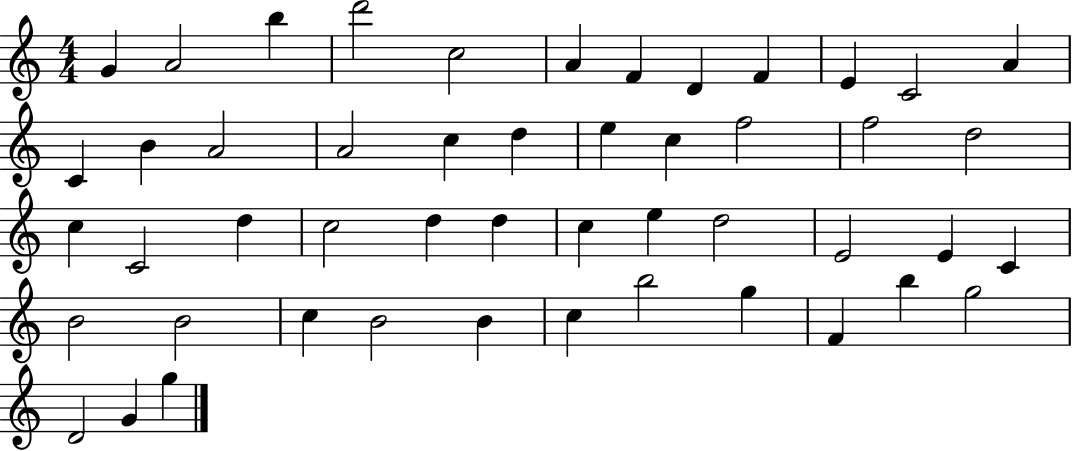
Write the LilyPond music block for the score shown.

{
  \clef treble
  \numericTimeSignature
  \time 4/4
  \key c \major
  g'4 a'2 b''4 | d'''2 c''2 | a'4 f'4 d'4 f'4 | e'4 c'2 a'4 | \break c'4 b'4 a'2 | a'2 c''4 d''4 | e''4 c''4 f''2 | f''2 d''2 | \break c''4 c'2 d''4 | c''2 d''4 d''4 | c''4 e''4 d''2 | e'2 e'4 c'4 | \break b'2 b'2 | c''4 b'2 b'4 | c''4 b''2 g''4 | f'4 b''4 g''2 | \break d'2 g'4 g''4 | \bar "|."
}